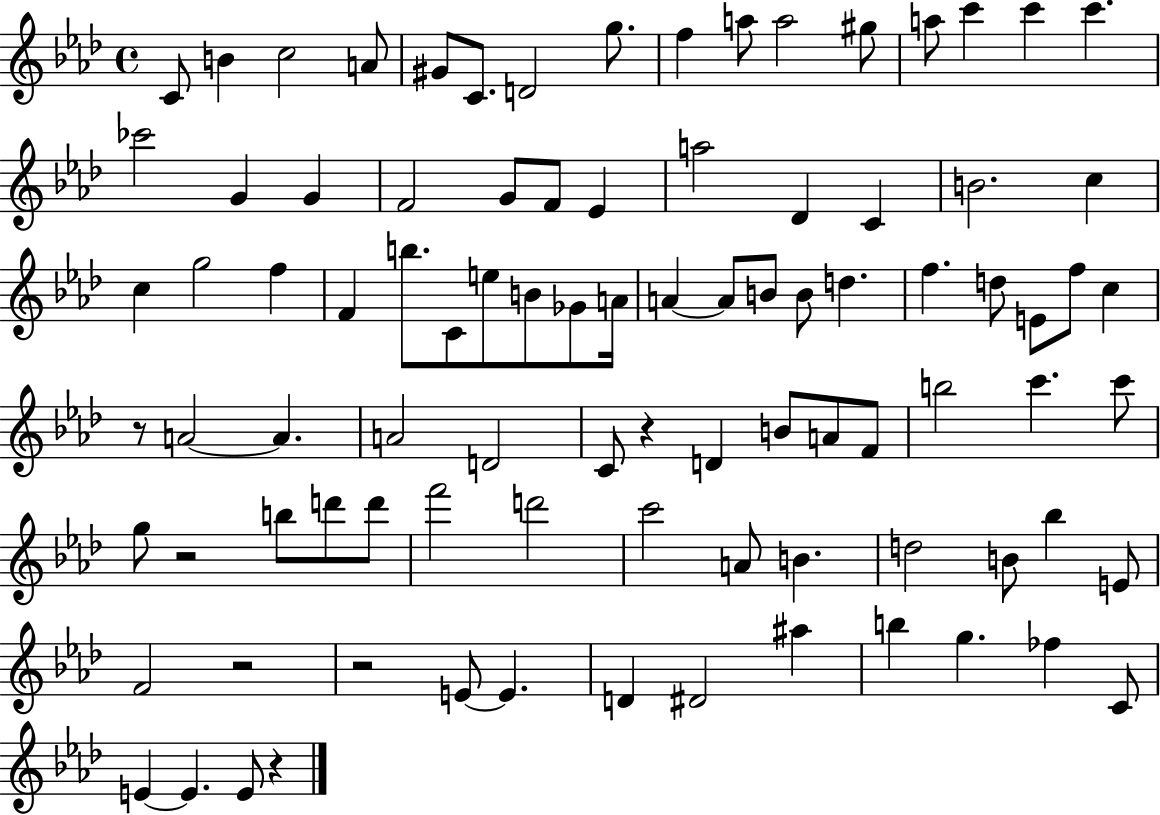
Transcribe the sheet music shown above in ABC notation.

X:1
T:
M:C
L:1/8
K:Ab
C =B2 c4 =A | ^G C3/2 =D4 =g3/2 | f2 =a =a4 ^g | =a c'2 c'2 c'3 |
_c'4 G2 G2 | F4 G F E2 | =a4 D2 C2 | =B6 c2 |
c2 g4 f2 | F2 =b3/2 C =e =B _G =A/2 | =A2- =A =B =B =d3 | f3 =d =E f c2 |
z =A4- =A3 | =A4 =D4 | C z2 =D2 =B =A F | =b4 c'3 c' |
g z4 =b =d' =d' | f'4 =d'4 | c'4 =A =B3 | =d4 =B _b2 =E |
F4 z4 | z4 =E- =E3 | =D2 ^D4 ^a2 | =b2 g3 _f2 C |
=E2- =E3 =E z2 |]